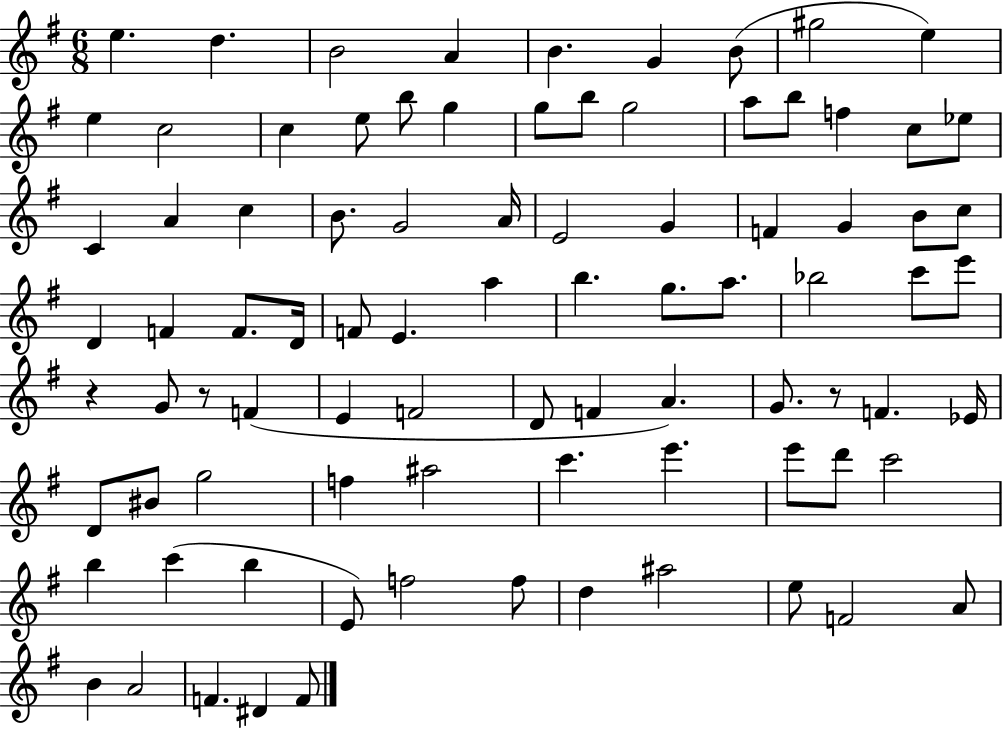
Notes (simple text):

E5/q. D5/q. B4/h A4/q B4/q. G4/q B4/e G#5/h E5/q E5/q C5/h C5/q E5/e B5/e G5/q G5/e B5/e G5/h A5/e B5/e F5/q C5/e Eb5/e C4/q A4/q C5/q B4/e. G4/h A4/s E4/h G4/q F4/q G4/q B4/e C5/e D4/q F4/q F4/e. D4/s F4/e E4/q. A5/q B5/q. G5/e. A5/e. Bb5/h C6/e E6/e R/q G4/e R/e F4/q E4/q F4/h D4/e F4/q A4/q. G4/e. R/e F4/q. Eb4/s D4/e B#4/e G5/h F5/q A#5/h C6/q. E6/q. E6/e D6/e C6/h B5/q C6/q B5/q E4/e F5/h F5/e D5/q A#5/h E5/e F4/h A4/e B4/q A4/h F4/q. D#4/q F4/e